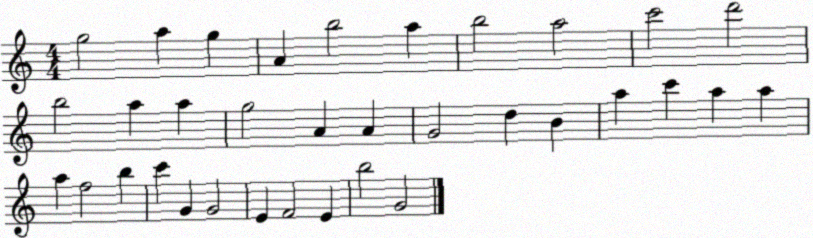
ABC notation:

X:1
T:
M:4/4
L:1/8
K:C
g4 a2 g2 | A2 b4 a2 | b4 a4 | c'4 d'4 |
b4 a2 a2 | g4 A2 A2 | G4 d2 B2 | a2 c'2 a2 a2 |
a2 f4 b2 | c'2 G2 G4 | E2 F4 E2 | b4 G4 |]